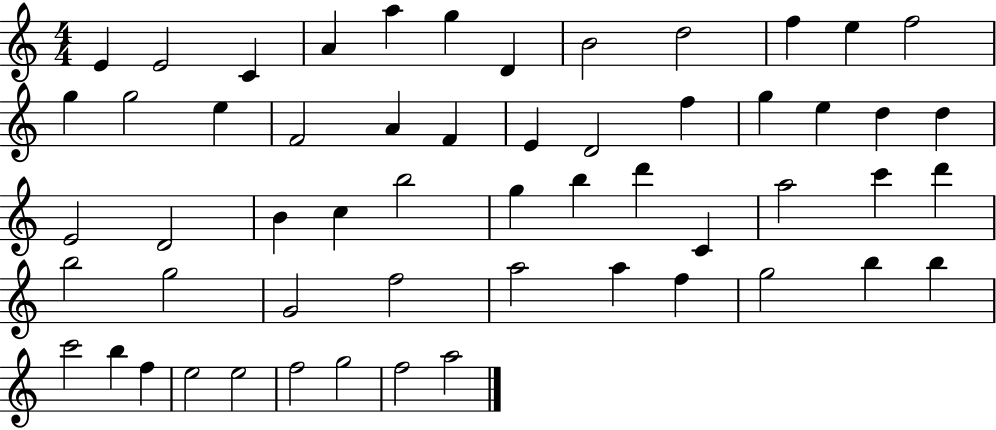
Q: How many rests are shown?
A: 0